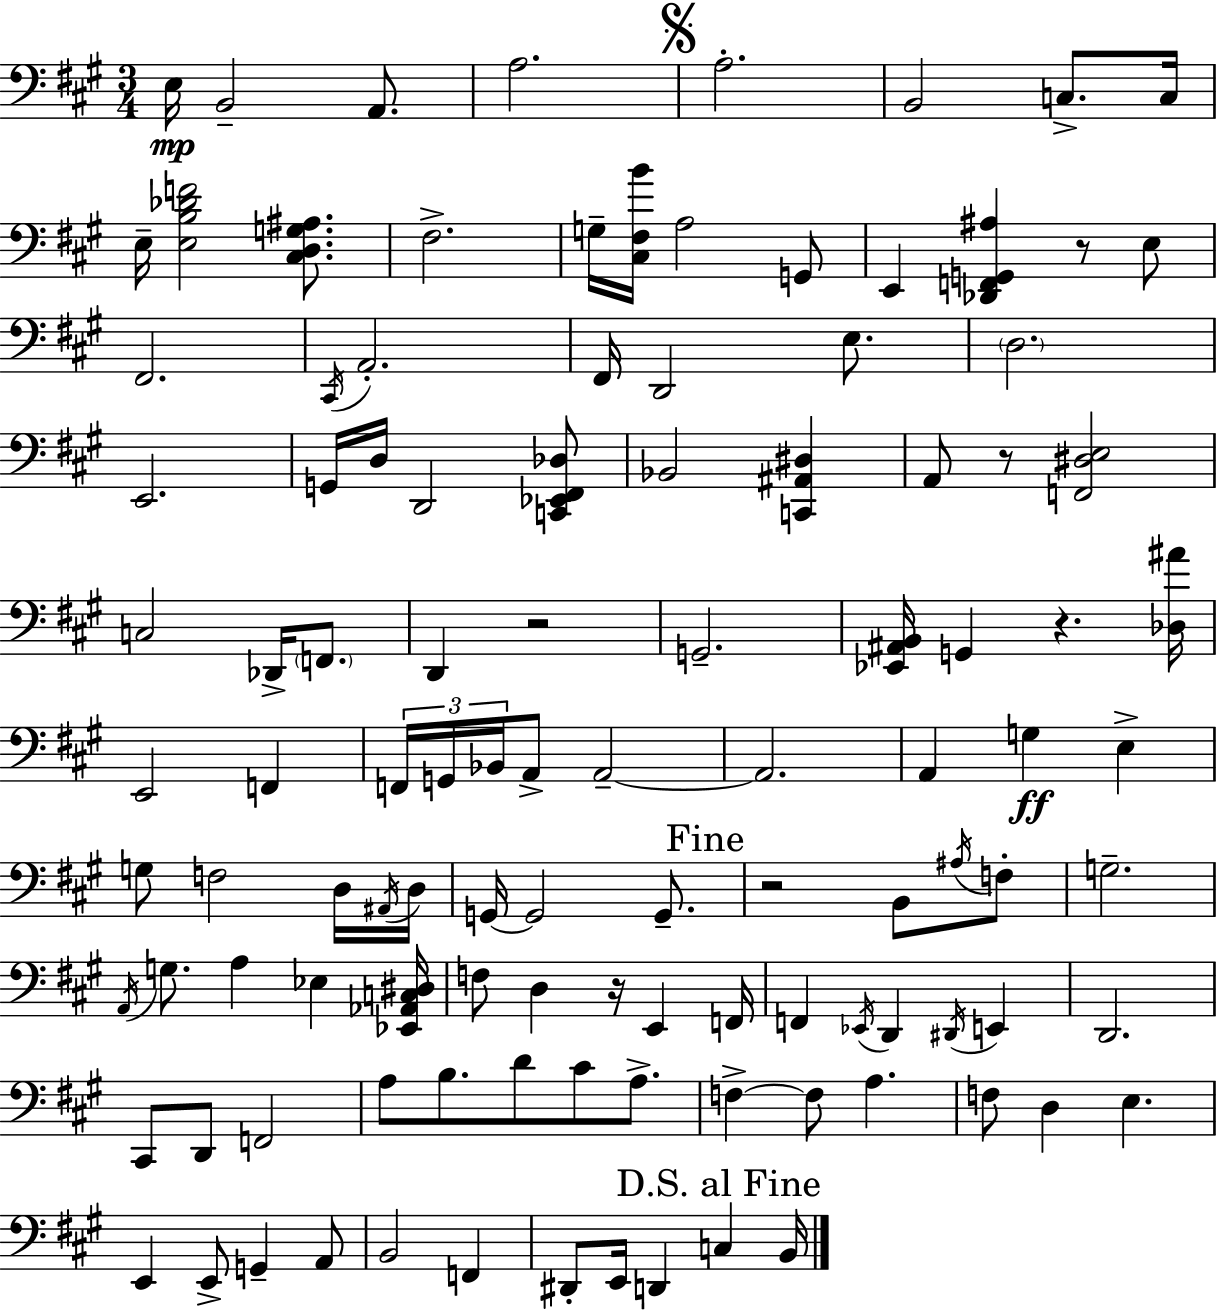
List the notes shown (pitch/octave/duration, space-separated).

E3/s B2/h A2/e. A3/h. A3/h. B2/h C3/e. C3/s E3/s [E3,B3,Db4,F4]/h [C#3,D3,G3,A#3]/e. F#3/h. G3/s [C#3,F#3,B4]/s A3/h G2/e E2/q [Db2,F2,G2,A#3]/q R/e E3/e F#2/h. {C#2/s} A2/h. F#2/s D2/h E3/e. D3/h. E2/h. G2/s D3/s D2/h [C2,Eb2,F#2,Db3]/e Bb2/h [C2,A#2,D#3]/q A2/e R/e [F2,D#3,E3]/h C3/h Db2/s F2/e. D2/q R/h G2/h. [Eb2,A#2,B2]/s G2/q R/q. [Db3,A#4]/s E2/h F2/q 3(F2/s G2/s Bb2/s) A2/e A2/h A2/h. A2/q G3/q E3/q G3/e F3/h D3/s {A#2/s} D3/s G2/s G2/h G2/e. R/h B2/e {A#3/s} F3/e G3/h. {A2/s} G3/e. A3/q Eb3/q [Eb2,Ab2,C3,D#3]/s F3/e D3/q R/s E2/q F2/s F2/q {Eb2/s} D2/q {D#2/s} E2/q D2/h. C#2/e D2/e F2/h A3/e B3/e. D4/e C#4/e A3/e. F3/q F3/e A3/q. F3/e D3/q E3/q. E2/q E2/e G2/q A2/e B2/h F2/q D#2/e E2/s D2/q C3/q B2/s